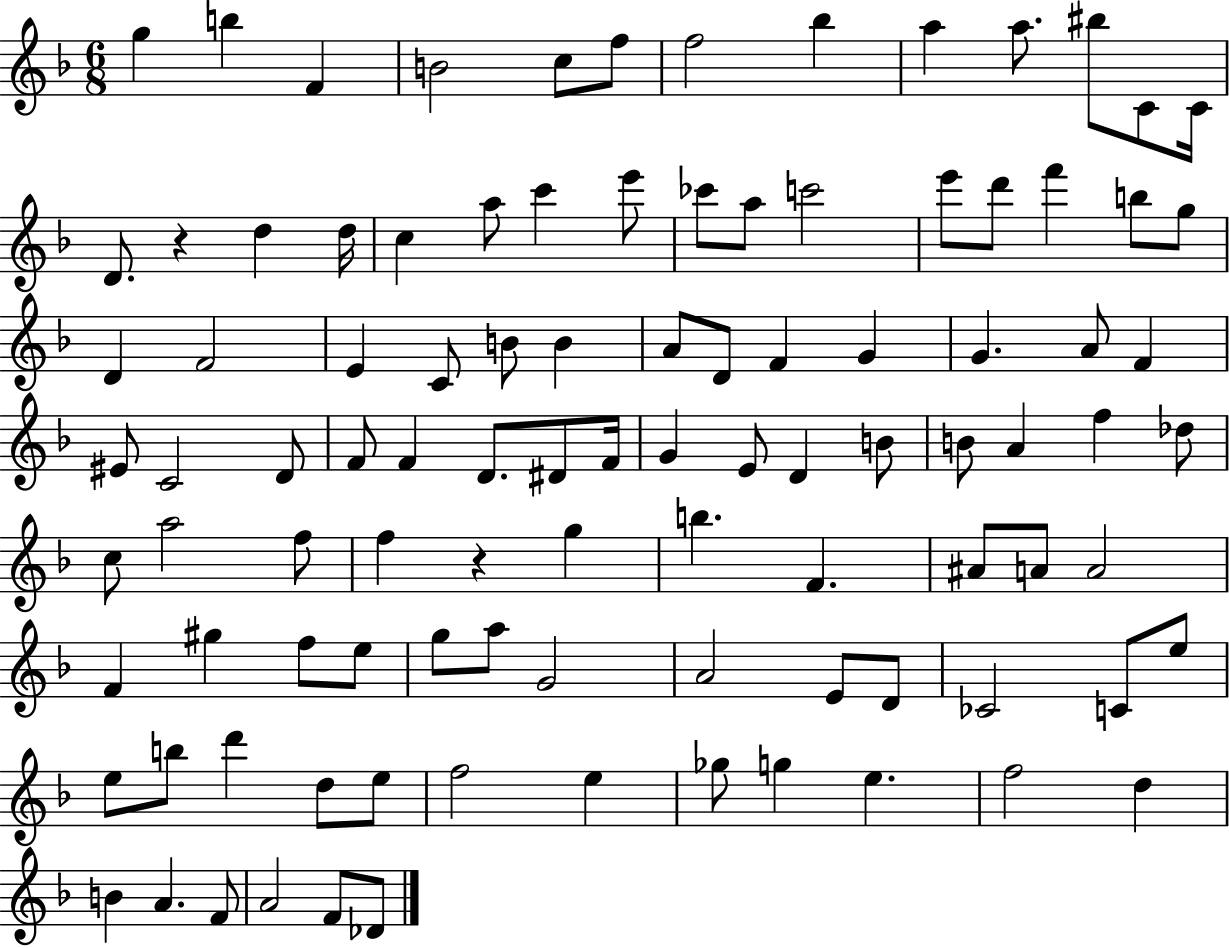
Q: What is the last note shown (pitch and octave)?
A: Db4